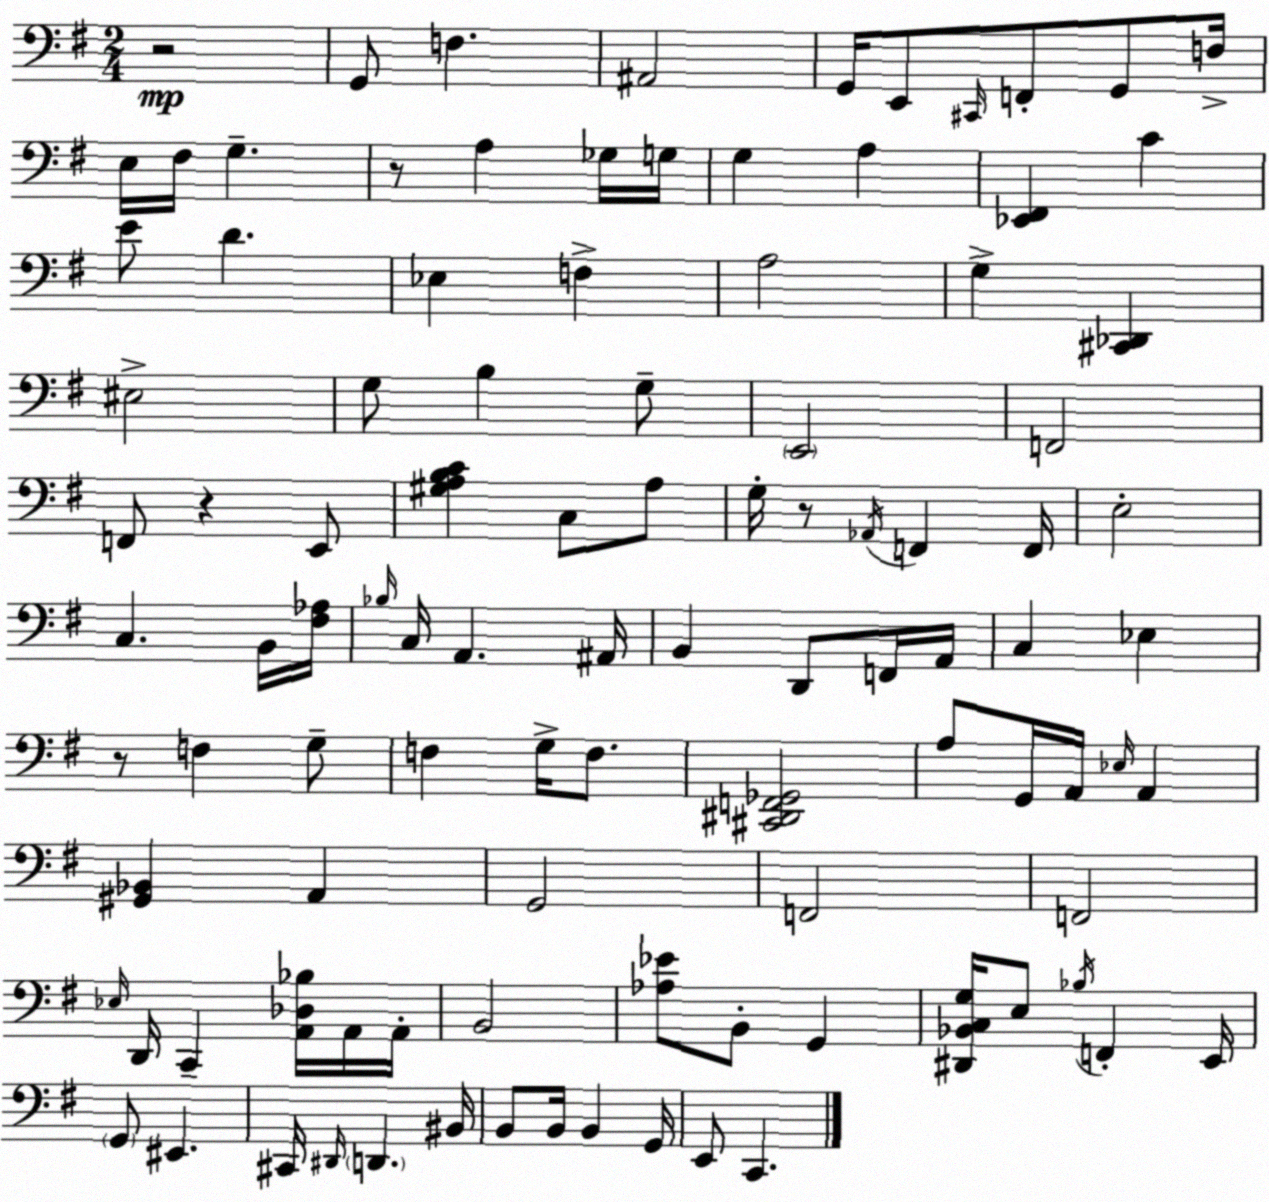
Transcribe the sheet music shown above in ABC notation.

X:1
T:
M:2/4
L:1/8
K:G clef=bass
!mp!z4 | G,, =F,3 | ^A,,4 | G,,/2 E,, {^C,,/2} .=F,, G,, !accent!=F,/2 |
E,/2 F,/2 !tenuto!G,3 | z A,2 _G,/2 =G,/2 | G,2 A,2 | [_E,,F,,]2 C2 |
E D3 | _E,2 !accent!=F,2 | A,4 | !accent!G,2 [^C,,_D,,]2 |
!accent!^E,4 | G, B,2 !tenuto!G, | E,,4 | =F,,4 |
=F,, z2 E,, | [^G,A,B,C]2 C, A, | .G,/2 z {/_A,,/2} =F,,2 =F,,/2 | .E,4 |
C,3 B,,/2 [F,_A,]/2 | {_B,/2} C,/2 A,,3 ^A,,/2 | B,,2 D,, =F,,/2 A,,/2 | C,2 _E,2 |
z =F,2 !tenuto!G, | =F,2 !accent!G,/2 =F,3/2 | [^C,,^D,,=F,,_G,,]4 | A, G,,/2 A,,/2 {_E,/2} A,,2 |
[^G,,_B,,]2 A,,2 | G,,4 | =F,,4 | =F,,4 |
{_E,/2} D,,/2 !tenuto!C,,2 [A,,_D,_B,]/2 A,,/2 .A,,/2 | B,,4 | [_A,_E] .B,, G,,2 | [^D,,_B,,C,G,]/2 E, {/_B,/2} .=F,,2 E,,/2 |
G,, ^E,,3 | ^C,,/2 {^D,,/2} =D,,3 ^B,,/2 | B,, B,,/2 B,,2 G,,/2 | E,, C,,3 |]